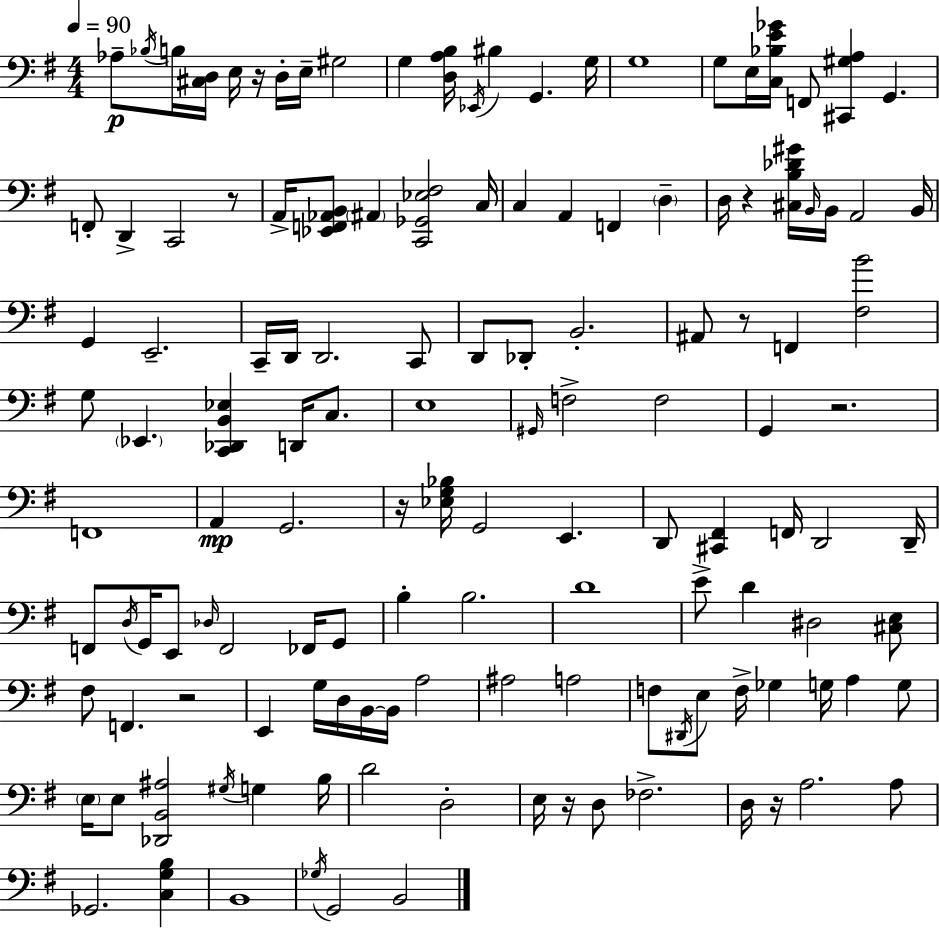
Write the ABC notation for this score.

X:1
T:
M:4/4
L:1/8
Q:1/4=90
K:G clef=bass
!p!!tenuto!_A, {/_B,/2} =B,/2 [^C,D,]/2 E,/2 z/2 .D,/2 !tenuto!E,/2 ^G,4 | G,2 [D,A,B,]/2 {/_E,,/2} ^B,2 G,,3 G,/2 | G,8 | G, E,/2 [C,_B,E_G]/2 =F,, [^C,,^G,A,]2 =G,,3 |
.=F,, !accent!D,,2 C,,4 z | !accent!A,,/2 [_E,,=F,,_A,,B,,] ^A,,2 [C,,_G,,_E,^F,]4 C,/2 | C,2 A,,2 =F,,2 !tenuto!D,2 | D,/2 z2 [^C,B,_D^G]/2 {B,,/2} B,,/2 A,,4 B,,/2 |
G,,2 !tenuto!E,,6 | !tenuto!C,,/2 D,,/2 D,,6 C,, | D,, ._D,, .B,,6 | ^A,, z =F,,2 [^F,B]4 |
G, _E,,3 [C,,_D,,B,,_E,]2 =D,,/2 C,3/2 | E,8 | {^G,,/2} !accent!=F,4 =F,4 | G,,2 z6 |
=F,,8 | !mp!A,,2 G,,6 | z/2 [_E,G,_B,]/2 G,,4 =E,,3 | D,, [^C,,F,,]2 =F,,/2 D,,4 !tenuto!D,,/2 |
=F,, {/D,/2} G,,/2 E,, {_D,/2} =F,,4 _F,,/2 G,, | .B,2 B,6 | D8 | !accent!E D2 ^D,4 [^C,E,] |
F, =F,,3 z4 | E,,2 G,/2 D,/2 B,,/2- B,,/2 A,4 | ^A,4 =A,4 | =F, {/^D,,/2} E, !accent!=F,/2 _G,2 =G,/2 A,2 =G, |
E,/2 E, [_D,,B,,^A,]4 {/^G,/2} =G,2 B,/2 | D4 .D,4 | E,/2 z/2 D, !accent!_F,6 | D,/2 z/2 A,6 A, |
_G,,6 [C,=G,B,]2 | B,,8 | {/_G,/2} =G,,4 B,,4 |]